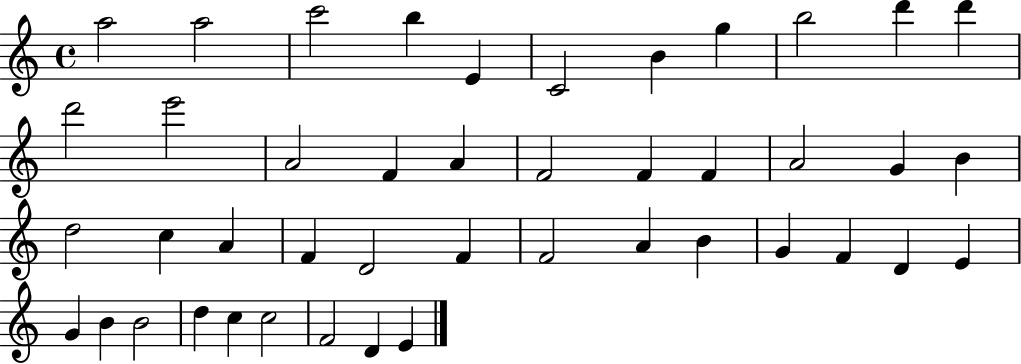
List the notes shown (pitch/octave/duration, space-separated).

A5/h A5/h C6/h B5/q E4/q C4/h B4/q G5/q B5/h D6/q D6/q D6/h E6/h A4/h F4/q A4/q F4/h F4/q F4/q A4/h G4/q B4/q D5/h C5/q A4/q F4/q D4/h F4/q F4/h A4/q B4/q G4/q F4/q D4/q E4/q G4/q B4/q B4/h D5/q C5/q C5/h F4/h D4/q E4/q